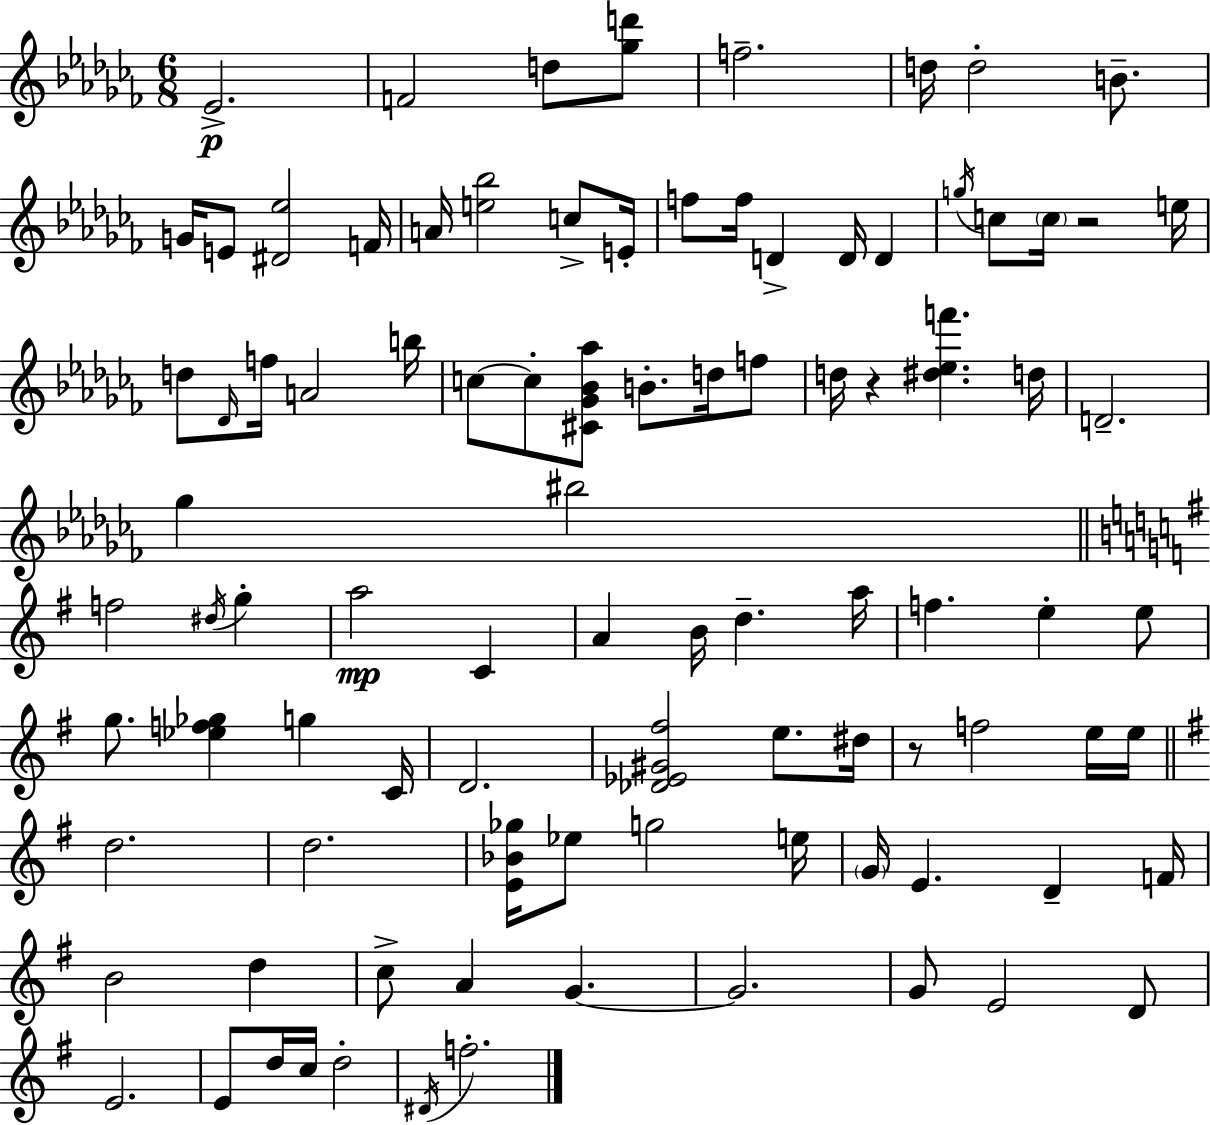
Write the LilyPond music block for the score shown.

{
  \clef treble
  \numericTimeSignature
  \time 6/8
  \key aes \minor
  ees'2.->\p | f'2 d''8 <ges'' d'''>8 | f''2.-- | d''16 d''2-. b'8.-- | \break g'16 e'8 <dis' ees''>2 f'16 | a'16 <e'' bes''>2 c''8-> e'16-. | f''8 f''16 d'4-> d'16 d'4 | \acciaccatura { g''16 } c''8 \parenthesize c''16 r2 e''16 | \break d''8 \grace { des'16 } f''16 a'2 b''16 | c''8~ c''8-. <cis' ges' bes' aes''>8 b'8.-. d''16 f''8 | d''16 r4 <dis'' ees'' f'''>4. d''16 | d'2.-- | \break ges''4 bis''2 | \bar "||" \break \key e \minor f''2 \acciaccatura { dis''16 } g''4-. | a''2\mp c'4 | a'4 b'16 d''4.-- a''16 | f''4. e''4-. e''8 | \break g''8. <ees'' f'' ges''>4 g''4 c'16 | d'2. | <des' ees' gis' fis''>2 e''8. dis''16 | r8 f''2 e''16 e''16 | \break \bar "||" \break \key g \major d''2. | d''2. | <e' bes' ges''>16 ees''8 g''2 e''16 | \parenthesize g'16 e'4. d'4-- f'16 | \break b'2 d''4 | c''8-> a'4 g'4.~ | g'2. | g'8 e'2 d'8 | \break e'2. | e'8 d''16 c''16 d''2-. | \acciaccatura { dis'16 } f''2.-. | \bar "|."
}